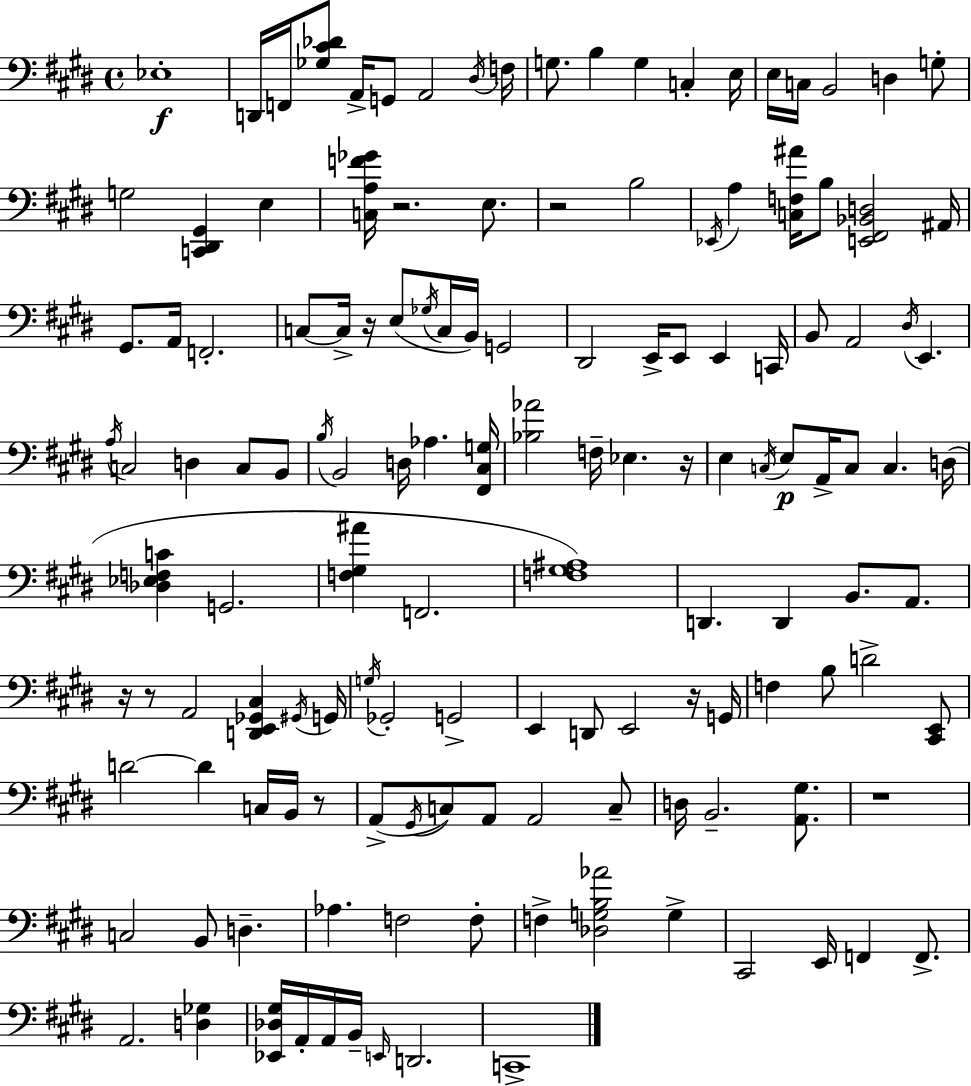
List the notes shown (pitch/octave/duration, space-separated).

Eb3/w D2/s F2/s [Gb3,C#4,Db4]/e A2/s G2/e A2/h {D#3/s} F3/s G3/e. B3/q G3/q C3/q E3/s E3/s C3/s B2/h D3/q G3/e G3/h [C2,D#2,G#2]/q E3/q [C3,A3,F4,Gb4]/s R/h. E3/e. R/h B3/h {Eb2/s} A3/q [C3,F3,A#4]/s B3/e [E2,F#2,Bb2,D3]/h A#2/s G#2/e. A2/s F2/h. C3/e C3/s R/s E3/e {Gb3/s} C3/s B2/s G2/h D#2/h E2/s E2/e E2/q C2/s B2/e A2/h {D#3/s} E2/q. {A3/s} C3/h D3/q C3/e B2/e {B3/s} B2/h D3/s Ab3/q. [F#2,C#3,G3]/s [Bb3,Ab4]/h F3/s Eb3/q. R/s E3/q {C3/s} E3/e A2/s C3/e C3/q. D3/s [Db3,Eb3,F3,C4]/q G2/h. [F3,G#3,A#4]/q F2/h. [F3,G#3,A#3]/w D2/q. D2/q B2/e. A2/e. R/s R/e A2/h [D2,E2,Gb2,C#3]/q {G#2/s} G2/s {G3/s} Gb2/h G2/h E2/q D2/e E2/h R/s G2/s F3/q B3/e D4/h [C#2,E2]/e D4/h D4/q C3/s B2/s R/e A2/e {G#2/s} C3/e A2/e A2/h C3/e D3/s B2/h. [A2,G#3]/e. R/w C3/h B2/e D3/q. Ab3/q. F3/h F3/e F3/q [Db3,G3,B3,Ab4]/h G3/q C#2/h E2/s F2/q F2/e. A2/h. [D3,Gb3]/q [Eb2,Db3,G#3]/s A2/s A2/s B2/s {E2/s} D2/h. C2/w